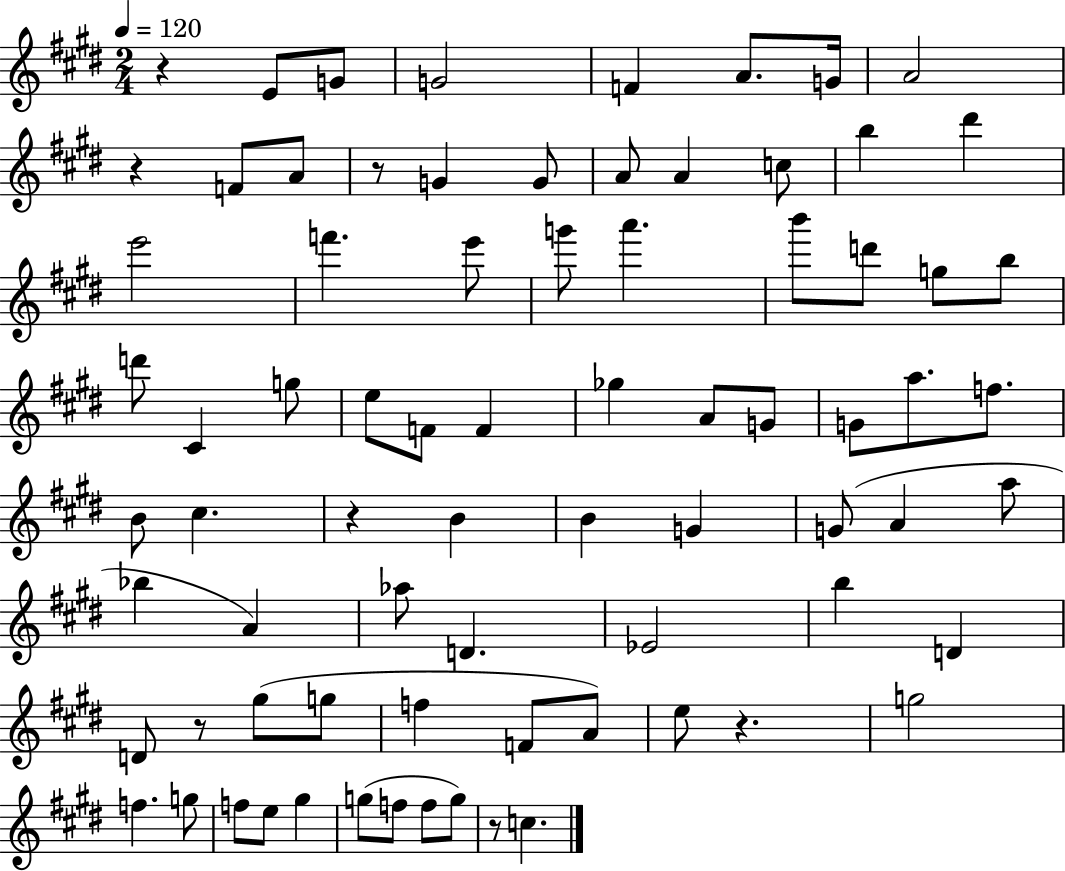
X:1
T:
M:2/4
L:1/8
Q:1/4=120
K:E
z2 E =G | =G4 | =F2 A3/2 =G/2 | A4 |
z2 =F A | z =G2 =G | A A2 =c | b2 d'2 |
e'4 | =f'3 e' | =g' a'3 | b' =d' =g b |
=d' C2 =g | e =F =F2 | _g2 A =G | =G a3/2 =f3/2 |
B c3 | z2 B2 | B2 =G2 | (=G A2 a |
_b2 A2) | _a =D3 | _E4 | b2 =D2 |
=D z (g =g | =f2 =F A) | e z3 | =g4 |
=f3 =g | =f e g2 | (=g =f =f =g) | z =c3 |]